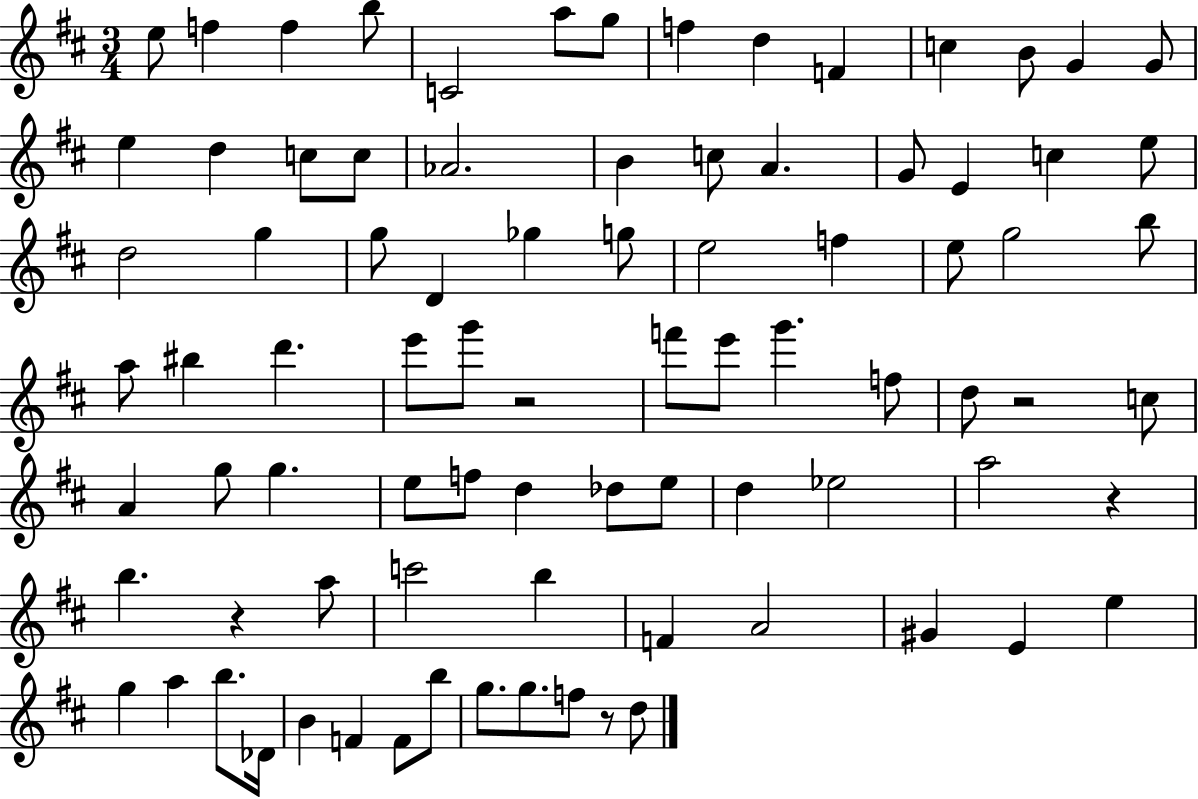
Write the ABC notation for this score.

X:1
T:
M:3/4
L:1/8
K:D
e =f2 =f2 b | =C4 a g | =f2 d2 =F2 | =c2 B G2 G |
e2 d2 =c =c | _A6 | B2 =c A3 | G E2 =c2 e |
d4 g2 | g D2 _g2 =g | e4 =f2 | e g4 b |
a ^b2 d'3 | e' g' z4 | =f' e' g'3 =f | d z4 =c |
A2 g g3 | e =f d2 _d e | d2 _e4 | a4 z2 |
b3 z2 a | =c'4 b2 | =F2 A4 | ^G2 E2 e2 |
g2 a2 b3/2 _D/2 | B2 =F2 =F b | g3/2 g3/2 =f z d |]